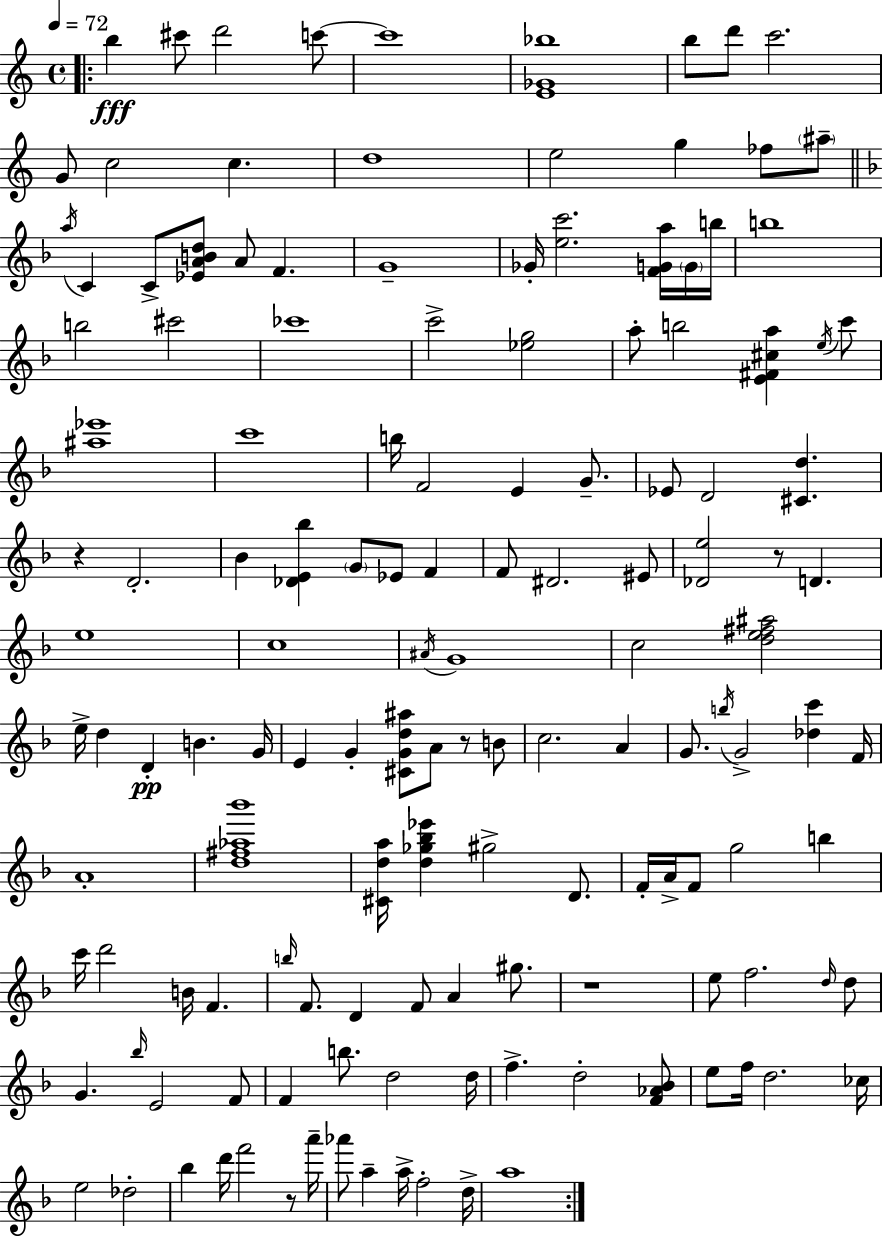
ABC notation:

X:1
T:
M:C
L:1/8
Q:1/4=72
K:C
|: !fff!b2 ^c' d'4 =c'- | c'8 | [E_G_b]8 | b d' c'6 |
G c4 c3 | d8 | e4 g2 _f !tenuto!^a ||
K:F
{/a/2} C2 !accent!C [_EA=Bd] A F3 | !tenuto!G8 | ._G/2 [ec']6 [F=Ga]/2 =G/2 =b/2 | =b8 |
=b4 ^c'4 | _c'8 | !accent!c'4 [_eg]4 | .a =b4 [E^F^ca]2 {/e/2} =c' |
[^a_e']8 | c'8 | =b/2 F4 E2 !tenuto!G3/2 | _E D4 [^Cd]3 |
z2 .D6 | B2 [_DEb]2 G _E F2 | F ^D6 ^E | [_De]4 z =D3 |
e8 | c8 | {/^A/2} G8 | c4 [de^f^a]4 |
!accent!e/2 d2 !pp!.D2 =B3 G/2 | E2 .G2 [^CGd^a] =A z =B | c6 A2 | G3/2 {/=b/2} !accent!G4 [_dc']2 F/2 |
.A8 | [d^f_ab']8 | [^Cda]/2 [d_gb_e']2 !accent!^g4 D3/2 | .F/2 !accent!A/2 F g4 =b2 |
c'/2 d'4 =B/2 F3 | {=b/2} F3/2 D2 F A2 ^g3/2 | z8 | e f6 {d/2} d |
G3 {b/2} E4 F | F2 =b3/2 d4 d/2 | !accent!f3 .d4 [F_AB] | e f/2 d6 _c/2 |
e4 ._d4 | b2 d'/2 f'4 z !tenuto!a'/2 | _a' !tenuto!=a2 !accent!=a/2 .f4 !accent!d/2 | a8 :|